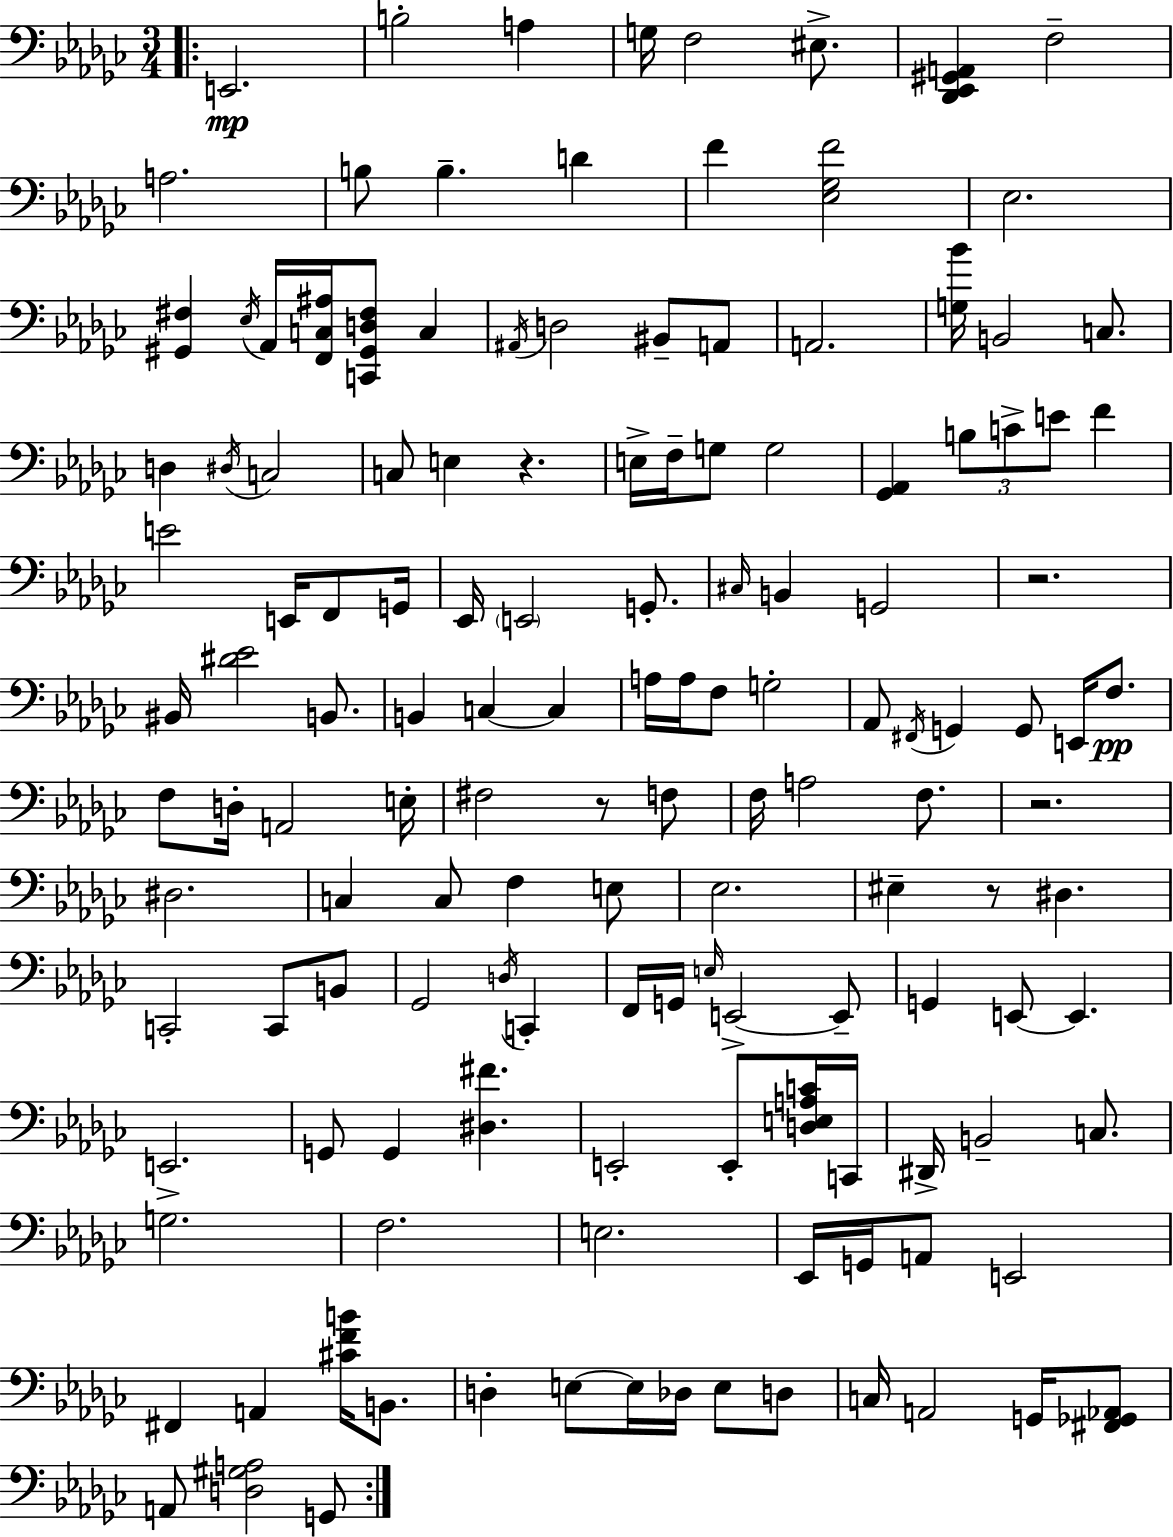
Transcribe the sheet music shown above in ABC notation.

X:1
T:
M:3/4
L:1/8
K:Ebm clef=bass
|: !mp!=E,,6 | .=B,4 =A,2 | =G,/2 F,4 !accent!^E,3/2 | [D,,E,,^G,,=A,,]2 !tenuto!F,4 |
=A,6 | =B, !tenuto!=B,3 =D2 | F2 [E,G,F]4 | E,6 |
[^G,,^F,]2 {/E,/2} A,,/2 [=F,,=C,^A,]/2 [=C,,^G,,=D,^F,] =C,2 | {/^A,,/2} =D,4 !tenuto!^B,, =A,, | =A,,6 | [=G,B]/2 =B,,4 =C,3/2 |
=D,2 {/^D,/2} =C,4 | =C, =E,2 z3 | !accent!=E,/2 !tenuto!F,/2 =G, =G,4 | [G,,A,,]2 (3=B, !accent!=C =E F2 |
=E4 =E,,/2 F,, =G,,/2 | E,,/2 =E,,4 .=G,,3/2 | {^C,/2} =B,,2 =G,,4 | z6 |
^B,,/2 [^DE]4 =B,,3/2 | =B,,2 =C,2- =C,2 | =A,/2 =A,/2 F, .=G,4 | A,, {/^F,,/2} =G,,2 =G,, =E,,/2 !pp!=F,3/2 |
F, .=D,/2 =A,,4 .=E,/2 | ^F,4 z =F, | F,/2 =A,4 F,3/2 | z6 |
^D,6 | =C,2 =C, F,2 =E, | E,6 | !tenuto!^E,2 z ^D,3 |
.=C,,4 =C,, =B,, | G,,4 {/=D,/2} .=C,,2 | F,,/2 =G,,/2 {=E,/2} !accent!=E,,4- !tenuto!=E,, | =G,,2 =E,,- =E,,3 |
!accent!=E,,6 | =G,, =G,,2 [^D,^F]3 | .=E,,4 .=E,, [=D,=E,=A,=C]/2 =C,,/2 | !accent!^D,,/2 !tenuto!=B,,4 =C,3/2 |
=G,6 | F,6 | =E,6 | E,,/2 =G,,/2 =A,, =E,,4 |
^F,,2 =A,,2 [^C=F=B]/2 =B,,3/2 | .=D,2 =E,- =E,/2 _D,/2 =E, =D, | =C,/2 =A,,4 =G,,/2 [^F,,_G,,_A,,] | =A,, [=D,^G,=A,]4 =G,, :|